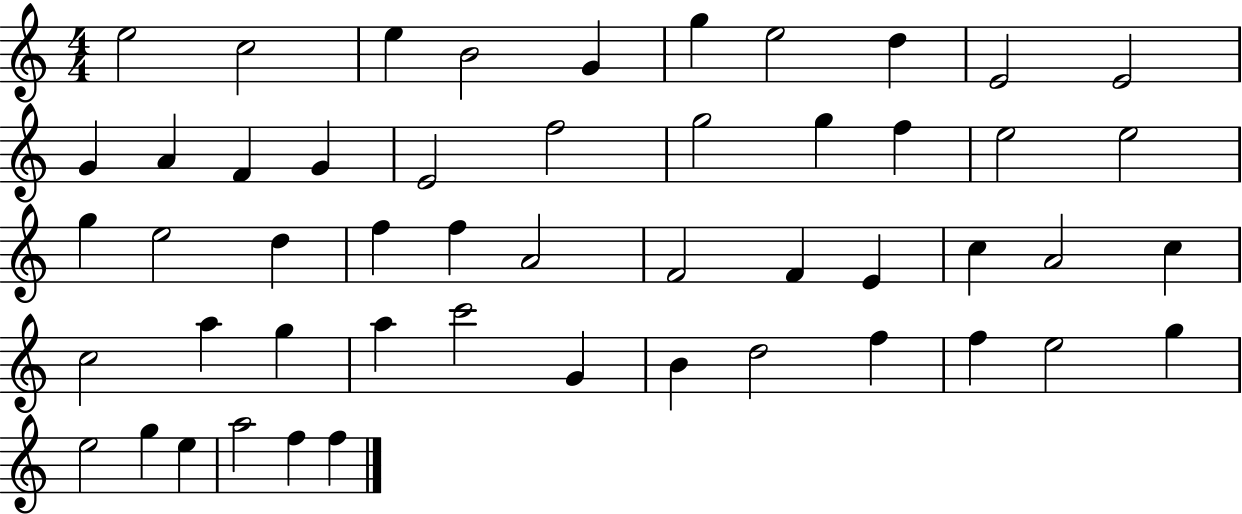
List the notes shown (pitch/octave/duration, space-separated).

E5/h C5/h E5/q B4/h G4/q G5/q E5/h D5/q E4/h E4/h G4/q A4/q F4/q G4/q E4/h F5/h G5/h G5/q F5/q E5/h E5/h G5/q E5/h D5/q F5/q F5/q A4/h F4/h F4/q E4/q C5/q A4/h C5/q C5/h A5/q G5/q A5/q C6/h G4/q B4/q D5/h F5/q F5/q E5/h G5/q E5/h G5/q E5/q A5/h F5/q F5/q